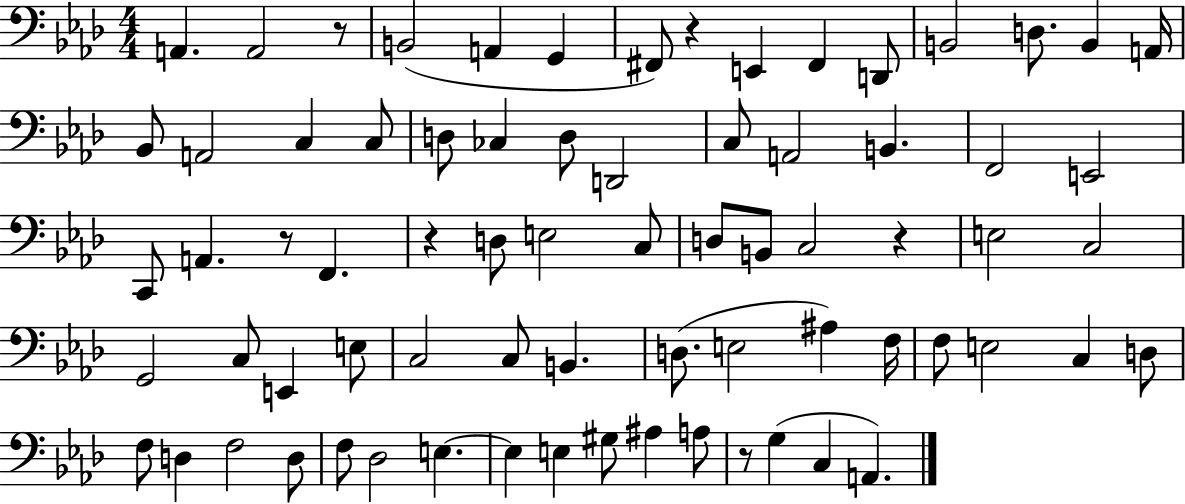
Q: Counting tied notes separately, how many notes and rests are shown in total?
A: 73